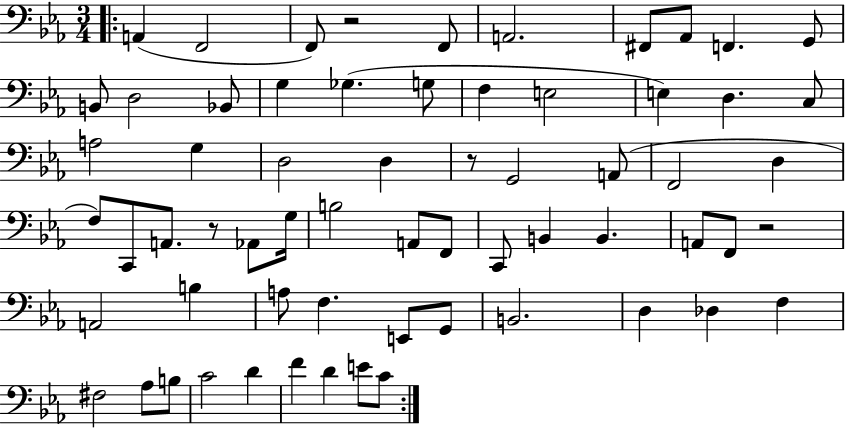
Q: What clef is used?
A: bass